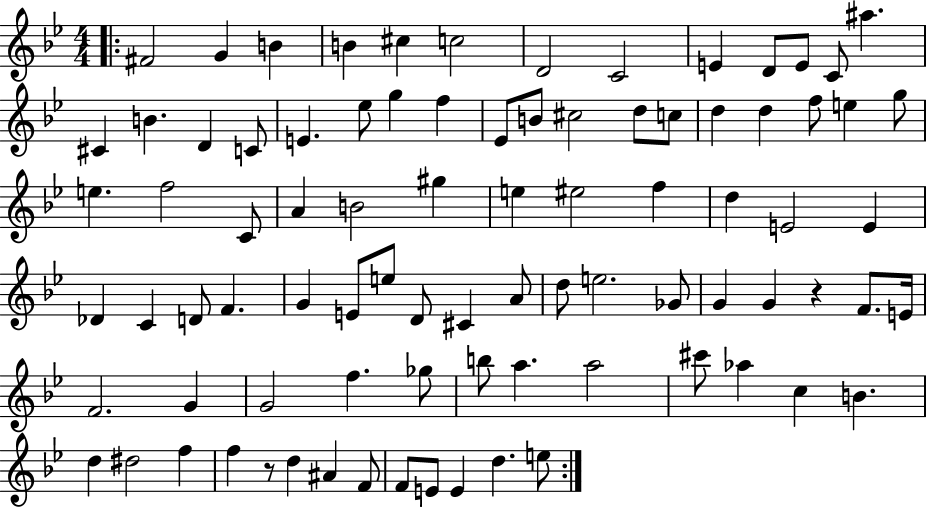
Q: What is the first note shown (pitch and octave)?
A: F#4